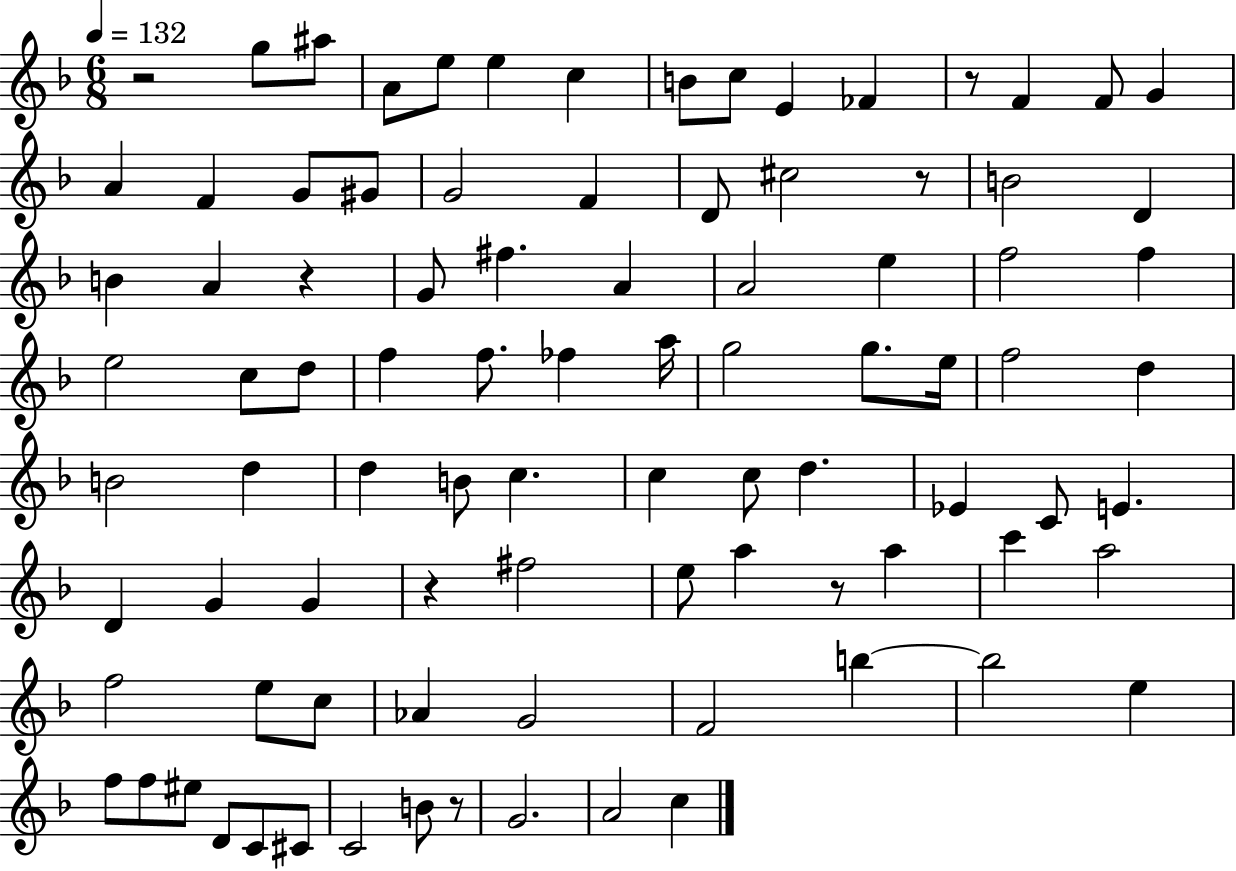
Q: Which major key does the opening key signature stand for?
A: F major